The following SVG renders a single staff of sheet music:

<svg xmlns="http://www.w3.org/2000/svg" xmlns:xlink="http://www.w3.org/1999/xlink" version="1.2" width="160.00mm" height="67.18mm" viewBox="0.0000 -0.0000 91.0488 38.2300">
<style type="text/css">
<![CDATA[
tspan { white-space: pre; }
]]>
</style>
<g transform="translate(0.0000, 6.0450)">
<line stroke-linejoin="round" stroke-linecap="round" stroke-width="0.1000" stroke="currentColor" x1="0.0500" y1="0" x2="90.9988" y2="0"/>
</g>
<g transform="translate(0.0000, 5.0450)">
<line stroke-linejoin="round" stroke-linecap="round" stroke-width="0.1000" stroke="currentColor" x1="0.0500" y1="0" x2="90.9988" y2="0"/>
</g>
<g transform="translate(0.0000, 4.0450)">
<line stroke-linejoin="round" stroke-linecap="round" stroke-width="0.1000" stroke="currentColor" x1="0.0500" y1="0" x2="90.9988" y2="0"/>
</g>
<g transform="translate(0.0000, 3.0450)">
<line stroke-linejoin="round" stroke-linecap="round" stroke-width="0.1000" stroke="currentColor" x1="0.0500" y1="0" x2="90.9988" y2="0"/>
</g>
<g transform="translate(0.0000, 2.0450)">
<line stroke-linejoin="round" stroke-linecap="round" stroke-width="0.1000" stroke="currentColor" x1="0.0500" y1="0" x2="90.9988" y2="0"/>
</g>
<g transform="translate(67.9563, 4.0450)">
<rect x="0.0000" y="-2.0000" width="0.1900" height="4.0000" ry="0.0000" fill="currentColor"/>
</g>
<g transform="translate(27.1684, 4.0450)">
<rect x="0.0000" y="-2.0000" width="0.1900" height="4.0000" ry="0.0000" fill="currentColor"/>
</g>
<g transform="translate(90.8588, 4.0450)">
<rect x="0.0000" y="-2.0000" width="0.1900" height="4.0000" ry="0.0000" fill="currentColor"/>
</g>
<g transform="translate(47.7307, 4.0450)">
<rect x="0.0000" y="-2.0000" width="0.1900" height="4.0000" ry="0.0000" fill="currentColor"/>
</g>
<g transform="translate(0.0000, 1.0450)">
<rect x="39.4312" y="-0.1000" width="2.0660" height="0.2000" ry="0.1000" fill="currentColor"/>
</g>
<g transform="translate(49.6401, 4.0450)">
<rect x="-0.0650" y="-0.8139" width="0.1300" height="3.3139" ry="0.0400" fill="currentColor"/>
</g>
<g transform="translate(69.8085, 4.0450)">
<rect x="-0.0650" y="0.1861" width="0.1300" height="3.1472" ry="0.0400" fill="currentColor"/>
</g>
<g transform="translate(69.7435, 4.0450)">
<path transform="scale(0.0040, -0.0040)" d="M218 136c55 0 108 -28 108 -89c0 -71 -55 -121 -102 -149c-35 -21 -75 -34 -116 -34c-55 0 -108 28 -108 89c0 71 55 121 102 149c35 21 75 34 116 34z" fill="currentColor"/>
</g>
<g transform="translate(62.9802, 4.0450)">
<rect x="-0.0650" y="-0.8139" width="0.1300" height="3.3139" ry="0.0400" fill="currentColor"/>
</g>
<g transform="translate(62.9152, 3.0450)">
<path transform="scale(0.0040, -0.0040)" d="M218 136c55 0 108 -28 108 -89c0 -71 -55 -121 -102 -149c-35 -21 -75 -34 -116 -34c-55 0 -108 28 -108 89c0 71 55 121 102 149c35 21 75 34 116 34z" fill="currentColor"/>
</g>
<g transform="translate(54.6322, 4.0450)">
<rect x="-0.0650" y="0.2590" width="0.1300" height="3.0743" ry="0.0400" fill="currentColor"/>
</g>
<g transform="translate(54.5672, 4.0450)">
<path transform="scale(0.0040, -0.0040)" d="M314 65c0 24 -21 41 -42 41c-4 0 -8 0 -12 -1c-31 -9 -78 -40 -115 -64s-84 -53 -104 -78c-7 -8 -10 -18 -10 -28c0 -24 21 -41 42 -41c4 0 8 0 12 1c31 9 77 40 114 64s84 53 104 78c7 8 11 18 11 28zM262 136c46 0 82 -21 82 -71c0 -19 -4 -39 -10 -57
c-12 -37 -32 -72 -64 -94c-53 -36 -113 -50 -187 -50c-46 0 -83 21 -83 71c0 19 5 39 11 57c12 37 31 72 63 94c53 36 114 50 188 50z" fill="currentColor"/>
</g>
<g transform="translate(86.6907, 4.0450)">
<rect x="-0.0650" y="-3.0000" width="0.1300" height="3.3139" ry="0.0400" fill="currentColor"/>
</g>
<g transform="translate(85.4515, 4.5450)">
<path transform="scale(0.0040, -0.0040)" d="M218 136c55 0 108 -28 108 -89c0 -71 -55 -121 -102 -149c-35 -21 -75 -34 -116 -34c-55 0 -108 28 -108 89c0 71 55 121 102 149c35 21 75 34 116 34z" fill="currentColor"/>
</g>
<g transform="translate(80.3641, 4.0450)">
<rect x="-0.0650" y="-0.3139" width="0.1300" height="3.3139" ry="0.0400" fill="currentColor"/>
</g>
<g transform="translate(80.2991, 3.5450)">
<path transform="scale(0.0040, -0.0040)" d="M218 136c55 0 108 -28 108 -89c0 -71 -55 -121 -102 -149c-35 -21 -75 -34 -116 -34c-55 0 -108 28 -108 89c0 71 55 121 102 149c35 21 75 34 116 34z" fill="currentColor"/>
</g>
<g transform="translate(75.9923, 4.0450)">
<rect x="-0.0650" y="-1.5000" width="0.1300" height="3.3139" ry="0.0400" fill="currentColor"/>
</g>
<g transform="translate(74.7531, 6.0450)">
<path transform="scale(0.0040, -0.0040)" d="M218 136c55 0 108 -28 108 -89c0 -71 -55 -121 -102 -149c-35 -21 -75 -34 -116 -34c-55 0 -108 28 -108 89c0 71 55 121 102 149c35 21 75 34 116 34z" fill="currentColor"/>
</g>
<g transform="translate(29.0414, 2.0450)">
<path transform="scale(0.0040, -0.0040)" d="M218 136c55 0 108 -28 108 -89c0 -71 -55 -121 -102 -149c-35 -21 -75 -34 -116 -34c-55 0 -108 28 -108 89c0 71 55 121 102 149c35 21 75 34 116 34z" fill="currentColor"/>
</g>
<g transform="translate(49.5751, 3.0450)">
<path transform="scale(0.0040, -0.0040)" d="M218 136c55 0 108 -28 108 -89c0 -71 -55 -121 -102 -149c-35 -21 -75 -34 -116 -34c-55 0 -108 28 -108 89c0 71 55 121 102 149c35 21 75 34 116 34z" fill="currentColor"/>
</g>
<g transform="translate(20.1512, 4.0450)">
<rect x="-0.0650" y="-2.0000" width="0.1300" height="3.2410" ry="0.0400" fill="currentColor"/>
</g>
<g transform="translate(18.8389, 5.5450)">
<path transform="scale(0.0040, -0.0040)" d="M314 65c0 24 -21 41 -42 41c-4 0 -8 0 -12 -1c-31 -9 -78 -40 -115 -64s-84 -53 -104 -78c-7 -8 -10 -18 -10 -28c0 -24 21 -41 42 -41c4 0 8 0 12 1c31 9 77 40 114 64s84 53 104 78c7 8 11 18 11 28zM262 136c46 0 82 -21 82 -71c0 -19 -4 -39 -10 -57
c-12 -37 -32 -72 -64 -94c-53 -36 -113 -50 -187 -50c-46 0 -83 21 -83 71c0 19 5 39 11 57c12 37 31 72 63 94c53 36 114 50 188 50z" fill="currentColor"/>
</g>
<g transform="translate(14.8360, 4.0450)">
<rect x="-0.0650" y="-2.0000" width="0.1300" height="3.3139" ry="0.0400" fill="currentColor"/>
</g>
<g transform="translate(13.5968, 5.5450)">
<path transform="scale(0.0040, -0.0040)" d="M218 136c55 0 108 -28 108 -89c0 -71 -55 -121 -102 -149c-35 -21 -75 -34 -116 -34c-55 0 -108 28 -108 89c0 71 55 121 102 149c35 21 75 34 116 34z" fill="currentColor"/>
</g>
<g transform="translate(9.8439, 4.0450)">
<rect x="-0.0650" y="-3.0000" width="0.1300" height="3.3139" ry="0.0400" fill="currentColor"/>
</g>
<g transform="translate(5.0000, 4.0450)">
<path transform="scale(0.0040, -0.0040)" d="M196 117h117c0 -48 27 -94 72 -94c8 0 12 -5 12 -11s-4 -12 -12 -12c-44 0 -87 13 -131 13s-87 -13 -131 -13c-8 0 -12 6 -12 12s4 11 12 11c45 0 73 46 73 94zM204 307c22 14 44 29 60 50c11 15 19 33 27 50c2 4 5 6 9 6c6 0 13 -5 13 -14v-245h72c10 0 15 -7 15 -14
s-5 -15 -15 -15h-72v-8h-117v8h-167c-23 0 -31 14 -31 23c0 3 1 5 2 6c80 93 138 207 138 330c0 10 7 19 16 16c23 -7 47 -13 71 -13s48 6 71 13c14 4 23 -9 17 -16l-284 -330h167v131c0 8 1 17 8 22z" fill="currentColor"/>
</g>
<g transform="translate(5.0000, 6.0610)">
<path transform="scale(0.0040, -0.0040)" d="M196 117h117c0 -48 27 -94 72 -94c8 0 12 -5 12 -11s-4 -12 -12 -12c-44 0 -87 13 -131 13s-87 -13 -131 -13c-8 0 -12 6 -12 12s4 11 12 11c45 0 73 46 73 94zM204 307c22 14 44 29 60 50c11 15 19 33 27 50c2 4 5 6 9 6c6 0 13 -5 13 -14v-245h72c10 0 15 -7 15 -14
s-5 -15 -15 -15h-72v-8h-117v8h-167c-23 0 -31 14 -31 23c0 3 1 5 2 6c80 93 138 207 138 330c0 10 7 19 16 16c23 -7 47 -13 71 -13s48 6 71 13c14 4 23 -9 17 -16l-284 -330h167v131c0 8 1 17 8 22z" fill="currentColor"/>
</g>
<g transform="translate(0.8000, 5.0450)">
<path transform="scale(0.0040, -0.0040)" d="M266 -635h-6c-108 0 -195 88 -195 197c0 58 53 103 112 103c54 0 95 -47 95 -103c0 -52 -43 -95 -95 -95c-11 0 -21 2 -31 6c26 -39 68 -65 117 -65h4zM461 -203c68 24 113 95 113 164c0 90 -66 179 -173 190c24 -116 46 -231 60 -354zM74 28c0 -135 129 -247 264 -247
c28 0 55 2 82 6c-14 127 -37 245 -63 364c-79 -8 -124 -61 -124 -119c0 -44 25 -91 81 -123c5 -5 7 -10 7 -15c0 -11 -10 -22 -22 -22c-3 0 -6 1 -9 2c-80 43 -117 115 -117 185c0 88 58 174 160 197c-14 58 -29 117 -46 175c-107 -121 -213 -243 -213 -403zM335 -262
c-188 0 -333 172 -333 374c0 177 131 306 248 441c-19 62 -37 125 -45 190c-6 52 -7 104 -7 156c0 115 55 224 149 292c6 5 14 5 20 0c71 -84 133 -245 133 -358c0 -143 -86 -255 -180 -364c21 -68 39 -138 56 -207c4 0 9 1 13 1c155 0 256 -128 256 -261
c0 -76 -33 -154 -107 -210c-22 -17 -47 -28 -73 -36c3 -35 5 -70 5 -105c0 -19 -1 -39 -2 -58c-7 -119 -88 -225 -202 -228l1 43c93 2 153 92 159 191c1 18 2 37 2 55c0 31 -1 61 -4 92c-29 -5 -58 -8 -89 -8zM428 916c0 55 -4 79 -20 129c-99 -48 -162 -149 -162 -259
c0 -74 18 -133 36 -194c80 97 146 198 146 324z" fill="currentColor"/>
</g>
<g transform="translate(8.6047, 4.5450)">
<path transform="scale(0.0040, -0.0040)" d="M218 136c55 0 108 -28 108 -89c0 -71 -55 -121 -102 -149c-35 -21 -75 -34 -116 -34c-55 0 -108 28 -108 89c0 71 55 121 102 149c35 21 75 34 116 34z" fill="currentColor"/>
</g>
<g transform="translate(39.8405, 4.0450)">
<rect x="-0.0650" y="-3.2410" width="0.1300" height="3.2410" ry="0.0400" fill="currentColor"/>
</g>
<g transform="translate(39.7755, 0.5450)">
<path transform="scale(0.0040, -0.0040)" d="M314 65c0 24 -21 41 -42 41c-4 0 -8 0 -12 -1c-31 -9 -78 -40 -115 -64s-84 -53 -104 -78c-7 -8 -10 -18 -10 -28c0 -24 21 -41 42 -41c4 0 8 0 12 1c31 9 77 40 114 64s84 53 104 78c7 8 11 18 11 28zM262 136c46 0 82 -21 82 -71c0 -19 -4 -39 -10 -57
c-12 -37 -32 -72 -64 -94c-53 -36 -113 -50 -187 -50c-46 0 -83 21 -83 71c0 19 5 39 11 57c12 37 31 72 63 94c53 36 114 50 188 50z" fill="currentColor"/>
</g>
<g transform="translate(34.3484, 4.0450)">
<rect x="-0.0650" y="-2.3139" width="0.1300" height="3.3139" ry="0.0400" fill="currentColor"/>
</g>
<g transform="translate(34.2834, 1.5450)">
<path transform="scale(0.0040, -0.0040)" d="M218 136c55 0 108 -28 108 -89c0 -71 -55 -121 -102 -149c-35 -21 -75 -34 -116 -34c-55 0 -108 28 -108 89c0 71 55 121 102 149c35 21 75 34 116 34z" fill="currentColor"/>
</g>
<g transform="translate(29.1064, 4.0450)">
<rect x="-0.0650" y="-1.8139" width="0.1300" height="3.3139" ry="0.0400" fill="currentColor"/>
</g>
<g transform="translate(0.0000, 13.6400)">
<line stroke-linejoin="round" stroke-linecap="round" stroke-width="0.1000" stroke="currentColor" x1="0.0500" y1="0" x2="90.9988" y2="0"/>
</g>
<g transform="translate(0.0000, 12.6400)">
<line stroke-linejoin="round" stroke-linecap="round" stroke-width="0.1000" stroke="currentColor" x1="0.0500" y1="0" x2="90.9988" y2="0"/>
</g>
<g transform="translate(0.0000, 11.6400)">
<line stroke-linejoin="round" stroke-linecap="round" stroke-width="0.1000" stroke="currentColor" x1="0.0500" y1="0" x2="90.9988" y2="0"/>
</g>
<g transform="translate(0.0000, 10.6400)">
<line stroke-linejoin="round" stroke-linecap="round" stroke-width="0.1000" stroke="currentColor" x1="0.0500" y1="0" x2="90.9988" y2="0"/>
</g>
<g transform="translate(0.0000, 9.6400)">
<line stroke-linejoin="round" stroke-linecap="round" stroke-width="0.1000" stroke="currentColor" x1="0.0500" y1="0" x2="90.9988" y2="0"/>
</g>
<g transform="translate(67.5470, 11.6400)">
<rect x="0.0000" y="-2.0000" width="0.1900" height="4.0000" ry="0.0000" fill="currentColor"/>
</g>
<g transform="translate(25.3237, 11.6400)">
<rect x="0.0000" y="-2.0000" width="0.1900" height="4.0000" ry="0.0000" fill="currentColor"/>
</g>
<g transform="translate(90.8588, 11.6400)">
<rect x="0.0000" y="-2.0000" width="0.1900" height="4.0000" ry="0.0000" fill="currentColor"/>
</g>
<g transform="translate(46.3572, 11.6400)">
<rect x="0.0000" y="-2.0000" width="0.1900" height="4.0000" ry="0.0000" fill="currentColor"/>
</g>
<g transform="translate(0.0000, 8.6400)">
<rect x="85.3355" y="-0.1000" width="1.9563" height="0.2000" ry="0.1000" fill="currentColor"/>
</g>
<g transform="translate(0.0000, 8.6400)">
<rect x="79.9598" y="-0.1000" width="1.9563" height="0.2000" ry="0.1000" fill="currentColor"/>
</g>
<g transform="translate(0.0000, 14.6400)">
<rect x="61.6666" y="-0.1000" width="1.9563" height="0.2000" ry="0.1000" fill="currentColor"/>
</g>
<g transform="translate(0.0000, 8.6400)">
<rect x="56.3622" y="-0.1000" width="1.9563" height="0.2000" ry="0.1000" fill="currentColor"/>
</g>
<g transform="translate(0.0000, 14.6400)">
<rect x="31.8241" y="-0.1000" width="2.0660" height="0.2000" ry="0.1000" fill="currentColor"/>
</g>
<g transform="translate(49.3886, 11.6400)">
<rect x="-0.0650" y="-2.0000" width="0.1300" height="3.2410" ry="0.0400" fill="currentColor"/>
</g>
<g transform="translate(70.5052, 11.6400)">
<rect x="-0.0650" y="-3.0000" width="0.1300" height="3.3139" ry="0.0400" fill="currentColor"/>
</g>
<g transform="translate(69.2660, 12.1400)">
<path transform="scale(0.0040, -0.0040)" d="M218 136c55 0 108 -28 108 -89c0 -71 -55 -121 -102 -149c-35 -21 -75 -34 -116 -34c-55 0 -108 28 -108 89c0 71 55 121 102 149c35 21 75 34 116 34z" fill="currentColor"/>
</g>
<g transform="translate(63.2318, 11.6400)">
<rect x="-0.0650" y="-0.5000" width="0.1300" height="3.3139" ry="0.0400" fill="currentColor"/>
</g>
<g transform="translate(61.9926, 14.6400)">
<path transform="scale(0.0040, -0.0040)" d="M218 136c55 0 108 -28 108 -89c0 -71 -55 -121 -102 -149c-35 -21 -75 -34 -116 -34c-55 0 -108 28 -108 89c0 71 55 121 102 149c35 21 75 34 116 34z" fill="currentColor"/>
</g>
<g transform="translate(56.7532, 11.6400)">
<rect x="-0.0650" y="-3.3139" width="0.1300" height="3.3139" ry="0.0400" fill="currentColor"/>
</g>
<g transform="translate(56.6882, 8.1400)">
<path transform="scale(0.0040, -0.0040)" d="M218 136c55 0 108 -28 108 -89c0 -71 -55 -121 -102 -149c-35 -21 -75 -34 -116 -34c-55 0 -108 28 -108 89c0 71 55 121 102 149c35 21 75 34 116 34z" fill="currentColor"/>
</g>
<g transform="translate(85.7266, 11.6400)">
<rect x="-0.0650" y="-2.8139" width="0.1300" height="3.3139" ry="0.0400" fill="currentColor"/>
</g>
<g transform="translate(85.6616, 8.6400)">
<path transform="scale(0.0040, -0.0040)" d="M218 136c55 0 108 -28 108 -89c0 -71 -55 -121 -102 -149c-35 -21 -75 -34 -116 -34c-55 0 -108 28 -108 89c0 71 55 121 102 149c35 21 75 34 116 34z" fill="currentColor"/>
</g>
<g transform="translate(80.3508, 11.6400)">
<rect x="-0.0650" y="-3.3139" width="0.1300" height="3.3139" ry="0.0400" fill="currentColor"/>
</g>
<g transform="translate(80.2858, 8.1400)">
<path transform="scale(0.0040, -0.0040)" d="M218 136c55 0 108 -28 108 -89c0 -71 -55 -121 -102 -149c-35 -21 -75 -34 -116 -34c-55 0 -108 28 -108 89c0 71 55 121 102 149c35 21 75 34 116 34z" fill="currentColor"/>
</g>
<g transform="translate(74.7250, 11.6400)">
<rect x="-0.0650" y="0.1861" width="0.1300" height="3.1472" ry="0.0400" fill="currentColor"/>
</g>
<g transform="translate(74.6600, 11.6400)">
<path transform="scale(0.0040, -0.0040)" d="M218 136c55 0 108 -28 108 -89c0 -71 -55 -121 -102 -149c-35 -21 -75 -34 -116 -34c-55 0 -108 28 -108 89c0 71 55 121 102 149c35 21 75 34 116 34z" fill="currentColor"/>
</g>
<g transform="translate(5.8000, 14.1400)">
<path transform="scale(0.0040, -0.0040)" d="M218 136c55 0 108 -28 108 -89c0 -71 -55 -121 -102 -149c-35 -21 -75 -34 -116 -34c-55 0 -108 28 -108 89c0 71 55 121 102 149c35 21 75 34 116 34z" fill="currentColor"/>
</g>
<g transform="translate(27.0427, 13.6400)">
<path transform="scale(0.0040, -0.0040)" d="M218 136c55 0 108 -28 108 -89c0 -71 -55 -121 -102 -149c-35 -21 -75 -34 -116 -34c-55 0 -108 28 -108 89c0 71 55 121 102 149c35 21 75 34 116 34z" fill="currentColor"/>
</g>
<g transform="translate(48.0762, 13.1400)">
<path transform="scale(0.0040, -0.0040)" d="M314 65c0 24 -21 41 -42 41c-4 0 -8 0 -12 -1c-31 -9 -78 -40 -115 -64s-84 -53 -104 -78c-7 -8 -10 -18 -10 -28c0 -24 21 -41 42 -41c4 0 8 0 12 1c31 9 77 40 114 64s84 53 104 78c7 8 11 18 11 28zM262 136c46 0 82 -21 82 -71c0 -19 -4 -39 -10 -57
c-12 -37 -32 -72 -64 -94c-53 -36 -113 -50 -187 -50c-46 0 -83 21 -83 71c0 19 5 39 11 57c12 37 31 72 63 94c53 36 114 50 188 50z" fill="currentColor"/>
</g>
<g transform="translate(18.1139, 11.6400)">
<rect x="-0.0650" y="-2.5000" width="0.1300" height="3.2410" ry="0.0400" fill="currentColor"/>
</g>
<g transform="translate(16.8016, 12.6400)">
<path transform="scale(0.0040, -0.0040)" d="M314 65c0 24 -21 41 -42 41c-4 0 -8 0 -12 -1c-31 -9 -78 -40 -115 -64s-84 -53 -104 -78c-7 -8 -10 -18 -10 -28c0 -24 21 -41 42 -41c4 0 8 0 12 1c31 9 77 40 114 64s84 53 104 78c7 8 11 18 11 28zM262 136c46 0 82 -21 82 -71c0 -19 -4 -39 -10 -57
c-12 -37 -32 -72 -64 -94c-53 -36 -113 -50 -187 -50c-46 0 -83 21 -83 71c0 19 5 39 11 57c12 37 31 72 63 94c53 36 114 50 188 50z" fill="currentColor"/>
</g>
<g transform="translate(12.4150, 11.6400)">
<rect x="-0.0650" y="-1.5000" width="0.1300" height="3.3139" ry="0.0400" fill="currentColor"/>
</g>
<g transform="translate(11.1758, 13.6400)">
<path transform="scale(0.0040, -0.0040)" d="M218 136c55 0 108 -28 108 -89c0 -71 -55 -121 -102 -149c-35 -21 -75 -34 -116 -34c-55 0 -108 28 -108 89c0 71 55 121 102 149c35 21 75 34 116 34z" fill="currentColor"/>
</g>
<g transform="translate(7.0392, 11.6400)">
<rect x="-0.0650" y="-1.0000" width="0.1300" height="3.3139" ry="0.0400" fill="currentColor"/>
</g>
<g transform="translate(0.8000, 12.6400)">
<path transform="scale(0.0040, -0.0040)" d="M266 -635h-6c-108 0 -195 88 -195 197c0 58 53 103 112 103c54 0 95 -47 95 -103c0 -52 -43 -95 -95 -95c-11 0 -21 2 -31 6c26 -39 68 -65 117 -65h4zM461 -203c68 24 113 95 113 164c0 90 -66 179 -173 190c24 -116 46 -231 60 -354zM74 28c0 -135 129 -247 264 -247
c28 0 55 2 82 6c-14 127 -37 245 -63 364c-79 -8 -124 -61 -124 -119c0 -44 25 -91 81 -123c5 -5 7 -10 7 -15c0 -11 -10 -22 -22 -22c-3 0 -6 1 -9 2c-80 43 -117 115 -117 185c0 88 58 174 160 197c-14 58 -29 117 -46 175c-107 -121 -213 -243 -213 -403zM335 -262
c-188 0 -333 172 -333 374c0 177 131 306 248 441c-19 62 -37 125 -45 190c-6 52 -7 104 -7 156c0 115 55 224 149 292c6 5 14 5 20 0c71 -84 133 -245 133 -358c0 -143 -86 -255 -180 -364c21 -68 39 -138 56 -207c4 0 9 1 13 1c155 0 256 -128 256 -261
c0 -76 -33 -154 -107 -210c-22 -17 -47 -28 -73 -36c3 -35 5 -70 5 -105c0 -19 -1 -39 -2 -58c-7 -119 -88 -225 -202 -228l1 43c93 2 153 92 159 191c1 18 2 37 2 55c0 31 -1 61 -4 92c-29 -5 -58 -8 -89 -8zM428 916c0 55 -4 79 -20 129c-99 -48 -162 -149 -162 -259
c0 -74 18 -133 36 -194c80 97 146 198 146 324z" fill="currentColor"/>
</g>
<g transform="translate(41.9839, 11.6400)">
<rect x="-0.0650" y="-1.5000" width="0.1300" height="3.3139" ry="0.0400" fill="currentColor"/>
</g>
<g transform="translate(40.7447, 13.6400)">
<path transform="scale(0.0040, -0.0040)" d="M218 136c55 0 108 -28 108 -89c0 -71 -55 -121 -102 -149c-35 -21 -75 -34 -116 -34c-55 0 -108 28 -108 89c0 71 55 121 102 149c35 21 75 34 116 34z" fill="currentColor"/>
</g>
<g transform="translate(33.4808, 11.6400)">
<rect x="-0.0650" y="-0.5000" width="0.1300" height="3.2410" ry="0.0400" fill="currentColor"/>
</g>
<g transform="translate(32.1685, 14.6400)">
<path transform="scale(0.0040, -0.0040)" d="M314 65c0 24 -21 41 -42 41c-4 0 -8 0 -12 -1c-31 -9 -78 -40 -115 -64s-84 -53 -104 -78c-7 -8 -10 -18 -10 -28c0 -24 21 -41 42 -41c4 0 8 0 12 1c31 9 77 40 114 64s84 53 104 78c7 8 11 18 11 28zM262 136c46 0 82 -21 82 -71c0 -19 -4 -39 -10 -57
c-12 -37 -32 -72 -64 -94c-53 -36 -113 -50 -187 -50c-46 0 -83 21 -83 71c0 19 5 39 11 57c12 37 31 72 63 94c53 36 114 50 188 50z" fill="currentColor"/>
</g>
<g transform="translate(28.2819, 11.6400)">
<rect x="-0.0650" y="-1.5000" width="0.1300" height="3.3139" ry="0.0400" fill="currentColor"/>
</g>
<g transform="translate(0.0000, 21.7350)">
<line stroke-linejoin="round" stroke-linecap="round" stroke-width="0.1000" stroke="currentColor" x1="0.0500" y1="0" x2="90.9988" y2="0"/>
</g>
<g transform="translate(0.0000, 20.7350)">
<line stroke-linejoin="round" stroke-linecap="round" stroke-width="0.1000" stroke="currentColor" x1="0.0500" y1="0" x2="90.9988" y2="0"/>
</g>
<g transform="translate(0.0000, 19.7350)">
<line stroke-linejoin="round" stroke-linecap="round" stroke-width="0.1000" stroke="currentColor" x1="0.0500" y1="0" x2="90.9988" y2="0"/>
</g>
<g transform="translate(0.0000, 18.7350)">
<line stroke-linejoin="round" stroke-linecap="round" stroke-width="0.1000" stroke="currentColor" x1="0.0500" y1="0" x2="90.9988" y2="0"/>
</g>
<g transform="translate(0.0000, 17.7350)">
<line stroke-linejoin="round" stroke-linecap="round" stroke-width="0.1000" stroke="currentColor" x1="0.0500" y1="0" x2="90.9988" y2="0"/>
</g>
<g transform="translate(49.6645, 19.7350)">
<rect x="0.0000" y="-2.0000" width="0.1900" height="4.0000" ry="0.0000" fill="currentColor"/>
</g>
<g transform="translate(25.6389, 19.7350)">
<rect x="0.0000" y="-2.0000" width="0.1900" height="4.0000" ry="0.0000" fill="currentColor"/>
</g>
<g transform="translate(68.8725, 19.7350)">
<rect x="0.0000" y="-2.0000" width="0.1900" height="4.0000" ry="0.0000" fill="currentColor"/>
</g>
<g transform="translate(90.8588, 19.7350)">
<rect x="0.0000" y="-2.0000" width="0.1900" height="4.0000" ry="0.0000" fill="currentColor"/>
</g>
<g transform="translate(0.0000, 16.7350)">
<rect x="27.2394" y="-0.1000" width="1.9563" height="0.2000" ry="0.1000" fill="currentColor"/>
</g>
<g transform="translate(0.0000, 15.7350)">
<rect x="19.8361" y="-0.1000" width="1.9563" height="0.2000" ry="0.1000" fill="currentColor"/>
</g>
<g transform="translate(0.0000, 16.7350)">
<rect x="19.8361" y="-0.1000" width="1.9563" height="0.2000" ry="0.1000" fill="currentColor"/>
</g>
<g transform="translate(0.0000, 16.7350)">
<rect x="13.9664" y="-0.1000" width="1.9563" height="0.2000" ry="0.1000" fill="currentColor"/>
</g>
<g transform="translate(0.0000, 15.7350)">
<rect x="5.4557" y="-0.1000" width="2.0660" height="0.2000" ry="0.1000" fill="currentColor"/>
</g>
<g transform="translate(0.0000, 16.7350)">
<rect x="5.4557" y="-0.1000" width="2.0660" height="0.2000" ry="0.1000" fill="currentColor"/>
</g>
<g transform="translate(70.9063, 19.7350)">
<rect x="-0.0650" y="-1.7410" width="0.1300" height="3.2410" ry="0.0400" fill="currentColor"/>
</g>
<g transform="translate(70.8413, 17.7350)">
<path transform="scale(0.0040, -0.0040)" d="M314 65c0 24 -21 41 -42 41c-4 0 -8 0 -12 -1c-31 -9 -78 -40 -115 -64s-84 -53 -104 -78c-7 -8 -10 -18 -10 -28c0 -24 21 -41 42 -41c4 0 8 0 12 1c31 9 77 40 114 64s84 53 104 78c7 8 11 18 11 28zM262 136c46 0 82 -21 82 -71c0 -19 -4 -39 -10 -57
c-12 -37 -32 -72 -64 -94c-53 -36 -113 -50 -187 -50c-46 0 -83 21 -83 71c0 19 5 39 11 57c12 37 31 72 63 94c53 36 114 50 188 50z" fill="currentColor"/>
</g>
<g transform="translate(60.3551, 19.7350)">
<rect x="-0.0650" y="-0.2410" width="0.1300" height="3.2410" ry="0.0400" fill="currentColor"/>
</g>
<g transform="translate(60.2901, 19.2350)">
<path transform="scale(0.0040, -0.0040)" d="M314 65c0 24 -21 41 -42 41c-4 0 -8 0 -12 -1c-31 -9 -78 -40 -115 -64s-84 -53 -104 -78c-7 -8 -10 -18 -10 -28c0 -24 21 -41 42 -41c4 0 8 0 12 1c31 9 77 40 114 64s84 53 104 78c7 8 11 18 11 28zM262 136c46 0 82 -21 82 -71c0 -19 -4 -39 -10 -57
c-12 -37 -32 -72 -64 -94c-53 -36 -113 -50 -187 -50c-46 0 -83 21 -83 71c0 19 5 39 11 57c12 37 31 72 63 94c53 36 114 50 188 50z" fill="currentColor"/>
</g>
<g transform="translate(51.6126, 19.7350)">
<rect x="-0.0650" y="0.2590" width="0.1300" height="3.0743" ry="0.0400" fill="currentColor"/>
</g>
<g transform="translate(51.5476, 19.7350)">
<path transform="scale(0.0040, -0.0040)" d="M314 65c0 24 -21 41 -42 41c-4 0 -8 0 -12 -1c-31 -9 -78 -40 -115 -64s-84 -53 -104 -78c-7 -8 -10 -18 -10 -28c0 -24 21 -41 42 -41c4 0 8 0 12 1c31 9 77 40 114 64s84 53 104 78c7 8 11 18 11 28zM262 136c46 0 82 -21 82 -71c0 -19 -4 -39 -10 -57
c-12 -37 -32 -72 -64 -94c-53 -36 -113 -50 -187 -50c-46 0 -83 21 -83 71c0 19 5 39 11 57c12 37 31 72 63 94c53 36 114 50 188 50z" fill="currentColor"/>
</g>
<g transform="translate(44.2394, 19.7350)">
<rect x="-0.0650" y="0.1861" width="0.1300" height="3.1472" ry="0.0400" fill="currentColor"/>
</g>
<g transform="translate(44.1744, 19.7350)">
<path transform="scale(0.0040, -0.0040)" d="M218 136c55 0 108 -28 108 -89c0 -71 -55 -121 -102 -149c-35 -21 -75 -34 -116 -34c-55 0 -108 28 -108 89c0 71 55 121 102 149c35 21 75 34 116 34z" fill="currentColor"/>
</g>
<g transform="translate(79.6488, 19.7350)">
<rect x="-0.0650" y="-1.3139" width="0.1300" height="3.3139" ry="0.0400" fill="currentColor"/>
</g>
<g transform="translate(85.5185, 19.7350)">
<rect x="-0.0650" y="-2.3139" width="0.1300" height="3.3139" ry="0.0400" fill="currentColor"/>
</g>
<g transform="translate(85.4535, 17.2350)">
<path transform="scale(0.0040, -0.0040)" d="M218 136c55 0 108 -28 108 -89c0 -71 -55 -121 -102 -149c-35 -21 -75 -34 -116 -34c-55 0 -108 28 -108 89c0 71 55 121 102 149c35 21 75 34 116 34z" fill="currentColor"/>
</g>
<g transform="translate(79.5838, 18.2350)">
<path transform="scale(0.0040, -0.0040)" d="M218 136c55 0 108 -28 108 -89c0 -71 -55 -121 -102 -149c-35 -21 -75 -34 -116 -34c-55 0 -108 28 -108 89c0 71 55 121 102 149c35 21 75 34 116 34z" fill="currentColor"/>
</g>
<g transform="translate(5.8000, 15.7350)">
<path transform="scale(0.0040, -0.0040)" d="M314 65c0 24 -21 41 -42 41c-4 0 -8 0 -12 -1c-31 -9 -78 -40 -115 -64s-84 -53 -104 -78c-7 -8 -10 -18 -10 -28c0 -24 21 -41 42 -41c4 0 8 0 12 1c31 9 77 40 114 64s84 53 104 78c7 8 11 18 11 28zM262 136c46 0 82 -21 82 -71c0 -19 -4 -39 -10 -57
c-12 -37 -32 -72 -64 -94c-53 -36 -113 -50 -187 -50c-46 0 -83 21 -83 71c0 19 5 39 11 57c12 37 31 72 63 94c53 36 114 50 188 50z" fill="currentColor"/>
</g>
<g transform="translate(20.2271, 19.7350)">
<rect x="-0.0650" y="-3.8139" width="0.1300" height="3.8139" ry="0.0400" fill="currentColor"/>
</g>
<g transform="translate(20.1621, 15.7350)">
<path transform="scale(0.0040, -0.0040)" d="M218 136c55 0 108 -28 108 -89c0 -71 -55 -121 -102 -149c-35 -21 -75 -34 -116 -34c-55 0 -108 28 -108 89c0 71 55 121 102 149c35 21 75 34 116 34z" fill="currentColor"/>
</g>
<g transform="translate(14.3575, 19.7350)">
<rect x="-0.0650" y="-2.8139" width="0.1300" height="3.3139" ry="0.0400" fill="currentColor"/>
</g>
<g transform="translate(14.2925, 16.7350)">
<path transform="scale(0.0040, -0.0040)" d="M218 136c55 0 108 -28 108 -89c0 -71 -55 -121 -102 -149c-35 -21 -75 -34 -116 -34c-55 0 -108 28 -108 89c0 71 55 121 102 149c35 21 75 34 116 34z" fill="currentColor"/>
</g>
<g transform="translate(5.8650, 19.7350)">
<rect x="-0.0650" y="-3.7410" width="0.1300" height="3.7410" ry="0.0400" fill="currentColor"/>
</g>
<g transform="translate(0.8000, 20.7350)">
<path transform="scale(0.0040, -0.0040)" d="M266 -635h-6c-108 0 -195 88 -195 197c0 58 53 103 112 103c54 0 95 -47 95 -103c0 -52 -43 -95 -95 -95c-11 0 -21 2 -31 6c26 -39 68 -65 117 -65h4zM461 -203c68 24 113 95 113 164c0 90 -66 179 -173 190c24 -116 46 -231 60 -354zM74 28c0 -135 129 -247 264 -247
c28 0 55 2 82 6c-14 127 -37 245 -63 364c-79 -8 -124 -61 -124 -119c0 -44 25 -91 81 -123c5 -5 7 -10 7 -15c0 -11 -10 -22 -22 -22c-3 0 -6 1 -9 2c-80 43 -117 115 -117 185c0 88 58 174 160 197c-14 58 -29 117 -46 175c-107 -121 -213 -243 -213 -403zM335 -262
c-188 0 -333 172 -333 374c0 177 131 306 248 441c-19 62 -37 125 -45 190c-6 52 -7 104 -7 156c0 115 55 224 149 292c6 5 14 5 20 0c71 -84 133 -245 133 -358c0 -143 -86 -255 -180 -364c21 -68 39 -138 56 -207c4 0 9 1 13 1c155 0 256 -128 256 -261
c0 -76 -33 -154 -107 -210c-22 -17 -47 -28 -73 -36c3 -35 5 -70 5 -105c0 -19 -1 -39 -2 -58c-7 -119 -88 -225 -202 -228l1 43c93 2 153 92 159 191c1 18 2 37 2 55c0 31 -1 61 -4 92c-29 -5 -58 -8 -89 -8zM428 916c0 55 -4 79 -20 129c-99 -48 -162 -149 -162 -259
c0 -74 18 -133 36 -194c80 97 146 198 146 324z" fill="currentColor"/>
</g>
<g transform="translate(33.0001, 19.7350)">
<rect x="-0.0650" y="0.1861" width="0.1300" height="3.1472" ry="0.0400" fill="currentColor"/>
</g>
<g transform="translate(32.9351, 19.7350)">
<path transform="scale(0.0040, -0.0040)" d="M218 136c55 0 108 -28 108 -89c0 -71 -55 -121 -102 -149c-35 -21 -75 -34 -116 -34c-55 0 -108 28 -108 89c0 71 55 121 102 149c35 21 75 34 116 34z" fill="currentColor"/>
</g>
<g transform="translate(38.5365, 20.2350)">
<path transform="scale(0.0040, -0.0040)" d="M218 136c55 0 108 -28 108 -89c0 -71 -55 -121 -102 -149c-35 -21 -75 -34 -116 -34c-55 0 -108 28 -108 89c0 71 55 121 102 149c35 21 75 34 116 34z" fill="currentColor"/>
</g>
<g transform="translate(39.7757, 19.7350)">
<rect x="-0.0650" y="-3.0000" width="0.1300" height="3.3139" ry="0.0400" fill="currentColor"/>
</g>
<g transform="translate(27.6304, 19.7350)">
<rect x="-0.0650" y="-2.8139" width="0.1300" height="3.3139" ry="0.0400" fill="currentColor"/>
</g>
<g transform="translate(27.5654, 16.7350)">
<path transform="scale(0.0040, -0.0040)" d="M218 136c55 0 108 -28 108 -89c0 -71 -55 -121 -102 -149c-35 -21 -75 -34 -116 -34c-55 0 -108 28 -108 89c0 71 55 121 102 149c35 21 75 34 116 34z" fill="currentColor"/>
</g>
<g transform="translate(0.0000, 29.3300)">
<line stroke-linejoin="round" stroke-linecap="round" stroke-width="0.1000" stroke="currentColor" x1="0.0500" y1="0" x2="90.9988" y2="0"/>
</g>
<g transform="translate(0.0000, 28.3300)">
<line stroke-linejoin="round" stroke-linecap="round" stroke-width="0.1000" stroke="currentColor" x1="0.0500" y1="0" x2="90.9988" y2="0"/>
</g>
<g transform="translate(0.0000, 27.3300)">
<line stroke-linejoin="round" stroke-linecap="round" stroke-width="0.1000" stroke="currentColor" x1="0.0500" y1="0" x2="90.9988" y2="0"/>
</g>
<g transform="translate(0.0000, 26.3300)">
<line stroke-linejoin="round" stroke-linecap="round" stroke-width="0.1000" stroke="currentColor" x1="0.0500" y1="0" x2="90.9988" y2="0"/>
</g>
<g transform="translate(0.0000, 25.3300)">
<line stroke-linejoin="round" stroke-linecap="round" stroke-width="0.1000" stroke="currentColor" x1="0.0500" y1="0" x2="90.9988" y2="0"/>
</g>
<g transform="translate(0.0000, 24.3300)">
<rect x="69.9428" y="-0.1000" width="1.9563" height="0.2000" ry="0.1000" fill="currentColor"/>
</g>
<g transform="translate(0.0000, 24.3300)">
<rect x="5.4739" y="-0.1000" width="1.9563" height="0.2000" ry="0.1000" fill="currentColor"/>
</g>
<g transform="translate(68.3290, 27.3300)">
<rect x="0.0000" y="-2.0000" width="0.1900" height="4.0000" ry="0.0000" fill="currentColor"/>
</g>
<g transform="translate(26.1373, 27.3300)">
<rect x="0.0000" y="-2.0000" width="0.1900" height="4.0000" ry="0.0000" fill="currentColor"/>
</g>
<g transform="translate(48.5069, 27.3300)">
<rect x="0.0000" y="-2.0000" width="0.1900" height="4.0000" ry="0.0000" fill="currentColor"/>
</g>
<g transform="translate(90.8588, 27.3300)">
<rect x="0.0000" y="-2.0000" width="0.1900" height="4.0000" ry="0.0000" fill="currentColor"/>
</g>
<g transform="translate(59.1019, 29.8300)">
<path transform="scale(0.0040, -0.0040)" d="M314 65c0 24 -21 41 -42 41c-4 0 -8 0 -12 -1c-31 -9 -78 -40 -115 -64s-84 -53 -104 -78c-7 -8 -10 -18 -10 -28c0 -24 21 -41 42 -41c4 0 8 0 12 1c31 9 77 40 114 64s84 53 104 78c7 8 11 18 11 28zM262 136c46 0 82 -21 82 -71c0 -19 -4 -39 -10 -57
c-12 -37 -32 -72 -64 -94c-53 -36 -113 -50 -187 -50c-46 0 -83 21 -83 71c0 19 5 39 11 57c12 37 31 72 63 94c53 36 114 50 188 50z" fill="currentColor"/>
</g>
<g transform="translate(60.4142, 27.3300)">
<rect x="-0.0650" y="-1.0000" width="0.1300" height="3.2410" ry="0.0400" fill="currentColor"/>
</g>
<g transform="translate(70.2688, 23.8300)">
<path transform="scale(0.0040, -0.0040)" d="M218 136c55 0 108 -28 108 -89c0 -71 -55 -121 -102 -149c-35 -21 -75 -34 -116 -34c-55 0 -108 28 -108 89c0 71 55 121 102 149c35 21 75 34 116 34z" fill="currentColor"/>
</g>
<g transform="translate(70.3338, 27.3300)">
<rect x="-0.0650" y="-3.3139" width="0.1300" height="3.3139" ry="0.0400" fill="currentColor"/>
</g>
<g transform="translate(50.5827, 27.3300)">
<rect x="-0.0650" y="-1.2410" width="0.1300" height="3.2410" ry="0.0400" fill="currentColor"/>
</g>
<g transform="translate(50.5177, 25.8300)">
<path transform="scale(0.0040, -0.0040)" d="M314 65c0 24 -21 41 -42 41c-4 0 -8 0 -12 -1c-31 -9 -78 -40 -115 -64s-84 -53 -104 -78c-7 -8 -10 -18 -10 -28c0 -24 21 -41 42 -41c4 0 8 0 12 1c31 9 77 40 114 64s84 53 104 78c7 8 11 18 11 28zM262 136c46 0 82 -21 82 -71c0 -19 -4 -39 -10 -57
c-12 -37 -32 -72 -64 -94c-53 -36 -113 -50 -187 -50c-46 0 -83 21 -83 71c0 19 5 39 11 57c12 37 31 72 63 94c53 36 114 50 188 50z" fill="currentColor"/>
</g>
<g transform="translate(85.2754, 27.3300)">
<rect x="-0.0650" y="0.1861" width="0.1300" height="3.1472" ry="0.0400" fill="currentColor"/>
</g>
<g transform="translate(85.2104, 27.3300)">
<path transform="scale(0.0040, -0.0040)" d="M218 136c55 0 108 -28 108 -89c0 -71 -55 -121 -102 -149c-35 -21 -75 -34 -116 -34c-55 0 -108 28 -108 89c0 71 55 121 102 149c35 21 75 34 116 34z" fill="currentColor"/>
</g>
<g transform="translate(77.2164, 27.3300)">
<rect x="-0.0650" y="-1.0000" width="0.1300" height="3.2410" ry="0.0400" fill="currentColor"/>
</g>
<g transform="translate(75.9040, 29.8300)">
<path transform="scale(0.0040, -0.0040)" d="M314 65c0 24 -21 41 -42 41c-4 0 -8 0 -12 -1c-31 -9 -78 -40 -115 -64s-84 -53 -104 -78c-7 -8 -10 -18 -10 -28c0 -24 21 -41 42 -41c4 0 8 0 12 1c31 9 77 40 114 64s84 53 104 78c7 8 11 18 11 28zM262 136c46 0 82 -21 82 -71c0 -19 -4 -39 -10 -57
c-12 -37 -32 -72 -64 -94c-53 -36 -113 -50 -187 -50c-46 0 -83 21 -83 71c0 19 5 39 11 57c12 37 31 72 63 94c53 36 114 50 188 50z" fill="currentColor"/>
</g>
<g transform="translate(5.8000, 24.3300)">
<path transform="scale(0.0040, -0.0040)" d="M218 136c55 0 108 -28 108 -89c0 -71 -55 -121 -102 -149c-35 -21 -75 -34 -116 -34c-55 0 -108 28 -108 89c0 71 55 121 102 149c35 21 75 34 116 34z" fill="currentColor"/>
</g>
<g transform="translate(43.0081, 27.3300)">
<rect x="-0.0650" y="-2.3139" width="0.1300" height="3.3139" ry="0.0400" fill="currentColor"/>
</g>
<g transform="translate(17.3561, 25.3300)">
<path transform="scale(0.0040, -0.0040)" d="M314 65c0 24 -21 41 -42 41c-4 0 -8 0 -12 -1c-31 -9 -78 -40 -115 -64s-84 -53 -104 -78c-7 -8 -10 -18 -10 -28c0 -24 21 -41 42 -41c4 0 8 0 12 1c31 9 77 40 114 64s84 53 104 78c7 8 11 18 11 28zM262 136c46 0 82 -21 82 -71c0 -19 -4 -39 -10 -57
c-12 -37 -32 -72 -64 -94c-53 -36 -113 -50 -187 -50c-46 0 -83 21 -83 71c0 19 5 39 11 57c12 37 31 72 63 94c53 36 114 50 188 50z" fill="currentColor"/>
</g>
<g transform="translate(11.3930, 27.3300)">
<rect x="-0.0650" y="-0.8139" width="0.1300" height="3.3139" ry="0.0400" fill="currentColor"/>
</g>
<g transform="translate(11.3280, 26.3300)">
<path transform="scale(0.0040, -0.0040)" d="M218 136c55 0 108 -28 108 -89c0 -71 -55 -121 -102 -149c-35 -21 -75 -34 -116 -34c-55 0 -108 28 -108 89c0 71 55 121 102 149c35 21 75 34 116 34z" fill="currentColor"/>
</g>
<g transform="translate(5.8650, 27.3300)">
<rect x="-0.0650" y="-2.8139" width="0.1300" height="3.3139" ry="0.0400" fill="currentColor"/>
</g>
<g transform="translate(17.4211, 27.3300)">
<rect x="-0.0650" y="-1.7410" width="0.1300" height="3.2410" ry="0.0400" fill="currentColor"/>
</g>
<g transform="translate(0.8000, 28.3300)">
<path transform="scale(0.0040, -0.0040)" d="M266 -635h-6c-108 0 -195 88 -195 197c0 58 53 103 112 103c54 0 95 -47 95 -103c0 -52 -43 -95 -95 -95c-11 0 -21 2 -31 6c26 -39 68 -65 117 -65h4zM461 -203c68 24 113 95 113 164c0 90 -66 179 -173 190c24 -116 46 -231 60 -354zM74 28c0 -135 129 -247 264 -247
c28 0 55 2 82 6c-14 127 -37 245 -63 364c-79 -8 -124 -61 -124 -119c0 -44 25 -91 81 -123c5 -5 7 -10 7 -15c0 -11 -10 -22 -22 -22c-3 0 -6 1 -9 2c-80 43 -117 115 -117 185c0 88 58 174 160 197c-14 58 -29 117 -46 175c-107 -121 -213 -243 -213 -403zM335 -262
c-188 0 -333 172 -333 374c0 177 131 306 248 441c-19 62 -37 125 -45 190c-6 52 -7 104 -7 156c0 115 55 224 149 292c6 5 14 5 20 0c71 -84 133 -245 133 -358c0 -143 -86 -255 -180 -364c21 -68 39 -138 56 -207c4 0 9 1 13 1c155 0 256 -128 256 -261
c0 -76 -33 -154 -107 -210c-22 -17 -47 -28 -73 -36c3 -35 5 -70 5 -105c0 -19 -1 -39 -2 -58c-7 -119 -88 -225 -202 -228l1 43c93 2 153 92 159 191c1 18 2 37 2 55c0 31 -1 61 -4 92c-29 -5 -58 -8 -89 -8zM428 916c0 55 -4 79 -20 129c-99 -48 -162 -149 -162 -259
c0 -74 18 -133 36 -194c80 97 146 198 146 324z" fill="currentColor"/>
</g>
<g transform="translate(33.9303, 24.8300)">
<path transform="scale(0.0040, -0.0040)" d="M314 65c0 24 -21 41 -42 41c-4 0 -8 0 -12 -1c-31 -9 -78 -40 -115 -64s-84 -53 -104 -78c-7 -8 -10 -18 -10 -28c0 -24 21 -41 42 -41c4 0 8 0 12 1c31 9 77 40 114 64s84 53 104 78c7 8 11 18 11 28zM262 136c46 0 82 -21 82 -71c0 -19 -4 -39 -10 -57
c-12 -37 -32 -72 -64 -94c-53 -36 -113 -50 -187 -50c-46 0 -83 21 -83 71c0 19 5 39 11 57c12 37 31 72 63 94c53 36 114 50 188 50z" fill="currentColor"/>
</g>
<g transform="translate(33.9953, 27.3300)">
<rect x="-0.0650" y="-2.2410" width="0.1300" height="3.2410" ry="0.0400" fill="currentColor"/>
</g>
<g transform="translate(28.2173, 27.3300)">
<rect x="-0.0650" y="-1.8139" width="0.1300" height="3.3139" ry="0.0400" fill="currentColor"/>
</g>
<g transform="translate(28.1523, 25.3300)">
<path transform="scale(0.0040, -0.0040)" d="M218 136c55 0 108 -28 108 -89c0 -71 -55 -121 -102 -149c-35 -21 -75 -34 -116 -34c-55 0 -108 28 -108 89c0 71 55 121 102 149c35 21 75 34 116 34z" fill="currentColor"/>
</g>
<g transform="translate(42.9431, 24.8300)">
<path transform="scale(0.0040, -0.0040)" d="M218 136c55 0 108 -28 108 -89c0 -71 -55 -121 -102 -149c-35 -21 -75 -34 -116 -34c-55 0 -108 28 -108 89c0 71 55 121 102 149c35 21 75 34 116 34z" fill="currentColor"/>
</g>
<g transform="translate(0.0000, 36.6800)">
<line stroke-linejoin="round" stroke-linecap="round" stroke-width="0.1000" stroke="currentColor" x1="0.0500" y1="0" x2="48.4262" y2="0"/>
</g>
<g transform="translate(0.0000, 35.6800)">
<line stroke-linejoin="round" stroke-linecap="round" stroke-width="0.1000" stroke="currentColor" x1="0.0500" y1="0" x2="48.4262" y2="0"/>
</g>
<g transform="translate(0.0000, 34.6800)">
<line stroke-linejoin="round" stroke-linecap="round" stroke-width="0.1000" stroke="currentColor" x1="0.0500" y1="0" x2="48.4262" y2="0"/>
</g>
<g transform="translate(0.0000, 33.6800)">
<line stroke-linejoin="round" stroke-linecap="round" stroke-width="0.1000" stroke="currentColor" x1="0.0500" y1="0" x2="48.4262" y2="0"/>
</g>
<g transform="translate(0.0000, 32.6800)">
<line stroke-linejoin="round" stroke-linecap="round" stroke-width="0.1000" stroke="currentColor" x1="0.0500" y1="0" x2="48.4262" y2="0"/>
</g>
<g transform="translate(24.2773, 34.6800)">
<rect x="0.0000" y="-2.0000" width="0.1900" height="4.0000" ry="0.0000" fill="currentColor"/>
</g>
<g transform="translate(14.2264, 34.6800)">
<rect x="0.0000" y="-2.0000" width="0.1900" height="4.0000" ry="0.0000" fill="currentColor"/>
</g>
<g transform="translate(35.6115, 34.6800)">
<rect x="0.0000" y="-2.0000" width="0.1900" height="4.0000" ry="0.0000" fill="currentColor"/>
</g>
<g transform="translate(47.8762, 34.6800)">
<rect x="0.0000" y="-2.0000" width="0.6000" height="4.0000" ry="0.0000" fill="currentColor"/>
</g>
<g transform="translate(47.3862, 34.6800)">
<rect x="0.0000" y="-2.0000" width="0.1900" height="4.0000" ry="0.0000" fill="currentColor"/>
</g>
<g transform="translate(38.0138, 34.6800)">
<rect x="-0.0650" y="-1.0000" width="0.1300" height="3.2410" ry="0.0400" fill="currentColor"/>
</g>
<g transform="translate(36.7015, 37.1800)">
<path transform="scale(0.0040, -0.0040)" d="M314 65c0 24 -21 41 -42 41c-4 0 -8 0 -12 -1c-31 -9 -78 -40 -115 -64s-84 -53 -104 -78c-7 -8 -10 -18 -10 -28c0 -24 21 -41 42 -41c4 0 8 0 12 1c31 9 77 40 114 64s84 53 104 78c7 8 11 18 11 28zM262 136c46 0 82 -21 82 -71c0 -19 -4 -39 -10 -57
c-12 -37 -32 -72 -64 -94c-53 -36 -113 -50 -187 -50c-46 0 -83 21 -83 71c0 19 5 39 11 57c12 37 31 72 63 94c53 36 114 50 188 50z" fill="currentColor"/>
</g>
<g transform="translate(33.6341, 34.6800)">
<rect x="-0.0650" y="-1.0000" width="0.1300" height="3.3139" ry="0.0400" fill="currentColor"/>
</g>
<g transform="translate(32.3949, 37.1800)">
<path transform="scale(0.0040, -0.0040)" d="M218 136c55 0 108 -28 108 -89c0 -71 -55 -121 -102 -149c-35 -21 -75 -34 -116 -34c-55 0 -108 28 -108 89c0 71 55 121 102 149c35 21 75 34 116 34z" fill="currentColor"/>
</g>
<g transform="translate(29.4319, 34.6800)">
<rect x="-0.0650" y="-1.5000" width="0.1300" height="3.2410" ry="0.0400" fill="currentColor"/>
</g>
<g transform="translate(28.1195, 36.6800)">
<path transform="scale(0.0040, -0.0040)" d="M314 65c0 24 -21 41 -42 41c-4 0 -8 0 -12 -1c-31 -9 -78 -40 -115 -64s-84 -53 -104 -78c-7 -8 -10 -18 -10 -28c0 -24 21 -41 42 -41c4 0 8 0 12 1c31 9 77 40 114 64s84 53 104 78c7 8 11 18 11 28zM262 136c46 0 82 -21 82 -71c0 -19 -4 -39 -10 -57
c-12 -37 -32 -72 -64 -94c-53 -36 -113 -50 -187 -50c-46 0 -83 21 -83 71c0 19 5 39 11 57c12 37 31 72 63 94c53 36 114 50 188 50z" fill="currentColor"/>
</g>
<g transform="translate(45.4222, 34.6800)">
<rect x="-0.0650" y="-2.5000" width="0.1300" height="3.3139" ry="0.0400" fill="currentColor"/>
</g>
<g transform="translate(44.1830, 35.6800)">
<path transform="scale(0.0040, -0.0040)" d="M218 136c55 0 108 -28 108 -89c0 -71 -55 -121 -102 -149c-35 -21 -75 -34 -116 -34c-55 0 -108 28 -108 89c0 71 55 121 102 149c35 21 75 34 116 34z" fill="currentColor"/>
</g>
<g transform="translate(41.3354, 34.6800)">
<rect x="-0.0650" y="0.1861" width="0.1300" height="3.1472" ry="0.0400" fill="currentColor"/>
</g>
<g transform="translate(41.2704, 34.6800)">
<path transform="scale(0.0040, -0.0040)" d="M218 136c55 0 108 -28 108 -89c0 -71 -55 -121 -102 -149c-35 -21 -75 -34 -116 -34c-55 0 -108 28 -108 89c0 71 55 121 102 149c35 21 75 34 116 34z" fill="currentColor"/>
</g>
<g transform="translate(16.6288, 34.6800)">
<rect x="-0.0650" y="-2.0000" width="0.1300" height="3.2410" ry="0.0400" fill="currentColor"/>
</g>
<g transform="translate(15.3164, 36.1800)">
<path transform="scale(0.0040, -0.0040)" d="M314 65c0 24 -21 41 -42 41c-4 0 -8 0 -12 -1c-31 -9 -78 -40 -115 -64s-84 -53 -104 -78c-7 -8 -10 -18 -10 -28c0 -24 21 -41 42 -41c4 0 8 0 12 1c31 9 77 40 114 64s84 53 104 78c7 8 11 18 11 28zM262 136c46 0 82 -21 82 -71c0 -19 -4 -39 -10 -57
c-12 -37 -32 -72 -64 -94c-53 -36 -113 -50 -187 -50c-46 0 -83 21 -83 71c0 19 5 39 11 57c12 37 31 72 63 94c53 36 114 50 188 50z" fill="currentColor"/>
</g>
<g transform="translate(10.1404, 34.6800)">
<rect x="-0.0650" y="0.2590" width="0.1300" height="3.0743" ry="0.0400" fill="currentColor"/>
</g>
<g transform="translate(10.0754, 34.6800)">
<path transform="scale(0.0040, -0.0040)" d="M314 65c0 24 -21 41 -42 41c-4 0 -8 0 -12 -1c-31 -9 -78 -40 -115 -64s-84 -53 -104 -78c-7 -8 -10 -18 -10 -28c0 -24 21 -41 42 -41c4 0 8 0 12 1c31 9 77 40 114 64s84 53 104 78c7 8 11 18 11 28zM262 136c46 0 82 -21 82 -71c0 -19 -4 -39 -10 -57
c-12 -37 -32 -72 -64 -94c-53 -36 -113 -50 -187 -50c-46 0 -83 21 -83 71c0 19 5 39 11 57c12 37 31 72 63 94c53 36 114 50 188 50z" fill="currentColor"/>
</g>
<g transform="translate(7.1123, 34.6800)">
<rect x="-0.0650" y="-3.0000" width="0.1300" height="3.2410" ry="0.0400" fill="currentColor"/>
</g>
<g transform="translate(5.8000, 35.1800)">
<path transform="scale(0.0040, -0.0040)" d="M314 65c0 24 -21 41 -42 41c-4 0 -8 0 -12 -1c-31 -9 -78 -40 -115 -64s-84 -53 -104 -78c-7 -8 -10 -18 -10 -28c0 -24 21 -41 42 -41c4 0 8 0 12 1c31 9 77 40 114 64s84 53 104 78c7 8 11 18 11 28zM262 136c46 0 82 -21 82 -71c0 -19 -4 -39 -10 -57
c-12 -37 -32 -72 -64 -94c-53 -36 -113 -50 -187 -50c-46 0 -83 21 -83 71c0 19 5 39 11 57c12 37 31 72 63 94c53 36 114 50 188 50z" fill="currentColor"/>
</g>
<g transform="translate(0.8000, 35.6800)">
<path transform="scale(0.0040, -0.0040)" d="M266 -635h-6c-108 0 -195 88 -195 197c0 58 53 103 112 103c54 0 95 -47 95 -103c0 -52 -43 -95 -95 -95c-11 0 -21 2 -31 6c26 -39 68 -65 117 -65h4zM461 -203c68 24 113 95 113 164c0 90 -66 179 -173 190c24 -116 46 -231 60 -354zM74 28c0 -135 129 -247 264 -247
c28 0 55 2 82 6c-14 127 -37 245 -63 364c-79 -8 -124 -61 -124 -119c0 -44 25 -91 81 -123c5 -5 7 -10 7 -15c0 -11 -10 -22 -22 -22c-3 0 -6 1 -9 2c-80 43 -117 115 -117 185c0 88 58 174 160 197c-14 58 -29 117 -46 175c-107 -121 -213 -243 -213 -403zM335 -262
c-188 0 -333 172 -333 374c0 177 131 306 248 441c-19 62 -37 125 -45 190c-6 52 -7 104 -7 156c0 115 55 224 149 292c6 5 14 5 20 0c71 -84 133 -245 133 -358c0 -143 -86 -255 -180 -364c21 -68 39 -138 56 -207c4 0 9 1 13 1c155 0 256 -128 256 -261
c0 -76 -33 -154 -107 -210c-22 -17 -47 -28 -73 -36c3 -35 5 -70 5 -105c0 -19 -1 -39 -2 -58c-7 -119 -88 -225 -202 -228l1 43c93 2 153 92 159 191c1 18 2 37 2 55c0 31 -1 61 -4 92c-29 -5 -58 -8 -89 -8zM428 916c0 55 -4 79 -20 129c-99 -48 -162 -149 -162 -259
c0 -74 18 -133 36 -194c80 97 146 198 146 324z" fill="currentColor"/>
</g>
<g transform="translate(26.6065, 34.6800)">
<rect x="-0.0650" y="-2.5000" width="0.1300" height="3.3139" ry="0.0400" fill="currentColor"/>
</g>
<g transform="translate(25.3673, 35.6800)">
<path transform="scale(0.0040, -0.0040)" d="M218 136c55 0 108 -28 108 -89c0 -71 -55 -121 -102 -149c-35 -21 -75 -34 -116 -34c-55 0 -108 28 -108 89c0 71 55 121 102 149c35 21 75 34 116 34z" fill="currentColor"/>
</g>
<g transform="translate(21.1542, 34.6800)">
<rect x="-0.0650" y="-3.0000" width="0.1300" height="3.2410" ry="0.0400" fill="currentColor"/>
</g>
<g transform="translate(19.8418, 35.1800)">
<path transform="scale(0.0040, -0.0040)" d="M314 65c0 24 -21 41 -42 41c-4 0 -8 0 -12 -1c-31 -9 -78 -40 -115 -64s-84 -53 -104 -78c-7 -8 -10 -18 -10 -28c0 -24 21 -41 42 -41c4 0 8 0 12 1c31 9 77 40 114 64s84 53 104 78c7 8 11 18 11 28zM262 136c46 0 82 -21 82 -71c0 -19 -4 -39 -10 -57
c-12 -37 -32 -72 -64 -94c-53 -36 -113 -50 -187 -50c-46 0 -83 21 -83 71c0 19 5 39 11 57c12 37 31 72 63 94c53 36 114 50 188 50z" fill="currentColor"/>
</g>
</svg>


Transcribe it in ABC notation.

X:1
T:
M:4/4
L:1/8
K:C
A2 F2 F4 | f2 g2 b4 | d2 B4 d2 | B2 E2 c2 A2 |
D2 E2 G4 | E2 C4 E2 | F4 b2 C2 | A2 B2 b2 a2 |
c'4 a2 c'2 | a2 B2 A2 B2 | B4 c4 | f4 e2 g2 |
a2 d2 f4 | f2 g4 g2 | e4 D4 | b2 D4 B2 |
A4 B4 | F4 A4 | G2 E4 D2 | D4 B2 G2 |]